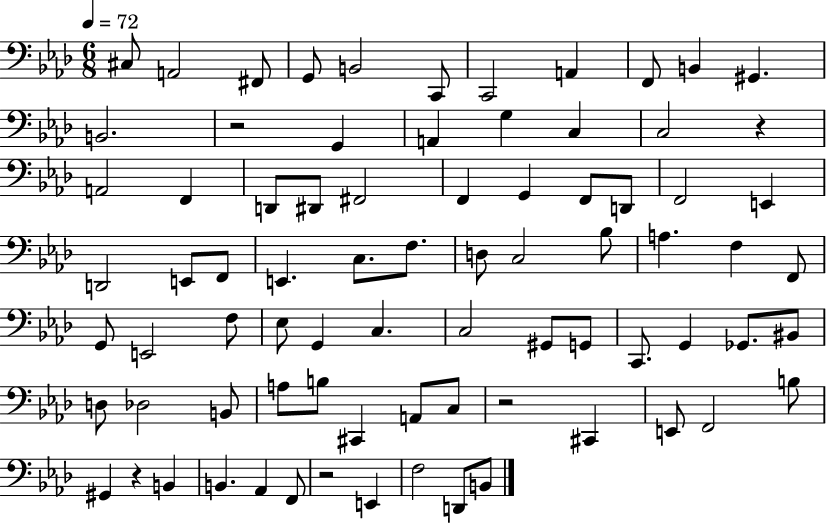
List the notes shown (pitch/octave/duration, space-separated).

C#3/e A2/h F#2/e G2/e B2/h C2/e C2/h A2/q F2/e B2/q G#2/q. B2/h. R/h G2/q A2/q G3/q C3/q C3/h R/q A2/h F2/q D2/e D#2/e F#2/h F2/q G2/q F2/e D2/e F2/h E2/q D2/h E2/e F2/e E2/q. C3/e. F3/e. D3/e C3/h Bb3/e A3/q. F3/q F2/e G2/e E2/h F3/e Eb3/e G2/q C3/q. C3/h G#2/e G2/e C2/e. G2/q Gb2/e. B#2/e D3/e Db3/h B2/e A3/e B3/e C#2/q A2/e C3/e R/h C#2/q E2/e F2/h B3/e G#2/q R/q B2/q B2/q. Ab2/q F2/e R/h E2/q F3/h D2/e B2/e